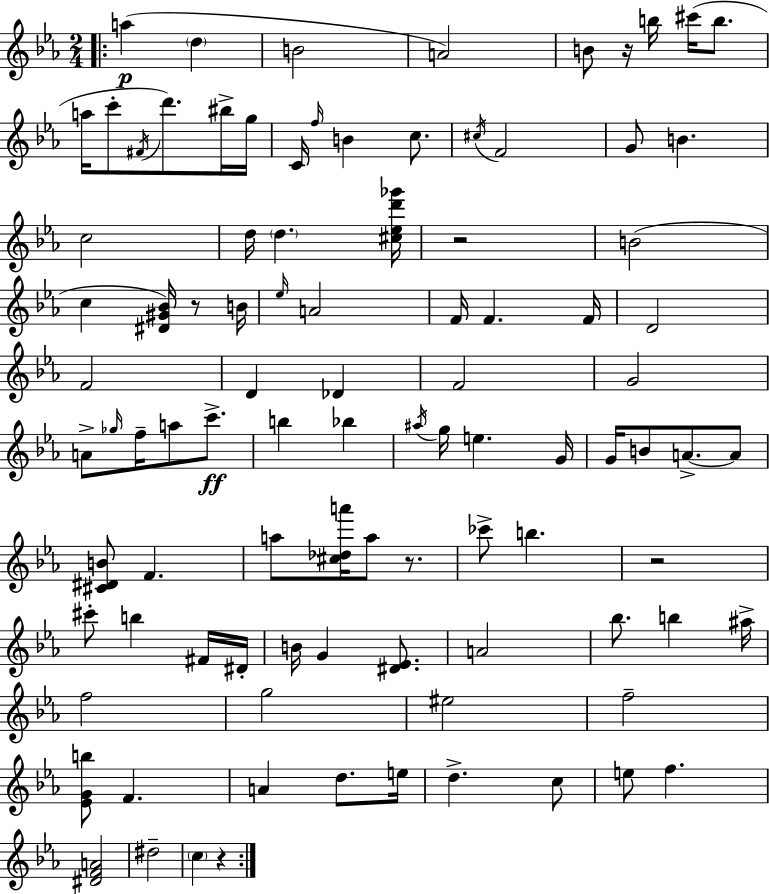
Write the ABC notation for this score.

X:1
T:
M:2/4
L:1/8
K:Cm
|: (!p!=a2 d2 | =B4 | =A4) | =B z/2 =b/2 (^c'/2 =b3/2 |
=a/2 .c' {/^F/2} d'3/2) !accent!^b/2 g/2 | C/2 {f/2} =B2 c3/2 | {/^c/2} F4 | G =B3 |
c4 | d/2 d3 [^ced'_g']/2 | z4 | (=B4 |
c2 [^D^GB]/2) z =B/2 | {e/2} =A4 | F/2 F3 F/2 | D4 |
F4 | D2 _D2 | F4 | G4 |
!accent!=A {_g/2} !tenuto!f/2 =a !ff!!accent!c'3/2 | =b2 _b2 | {/^a/2} g/2 =e3 G/2 | G/2 =B !accent!=A3/2- =A |
[^C^D=B] F3 | =a [^c_d=a']/2 =a z3/2 | !accent!_c' =b3 | z4 |
.^c' =b2 ^F/2 .^D/2 | =B/2 G2 [^DE]3/2 | =A4 | b3/2 =b2 !accent!^a/2 |
f4 | g4 | ^e4 | !tenuto!f4 |
[EG=b] F3 | =A2 d3/2 =e/2 | !accent!d3 c | =e f3 |
[^DF=A]4 | !tenuto!^d4 | c2 z2 :|